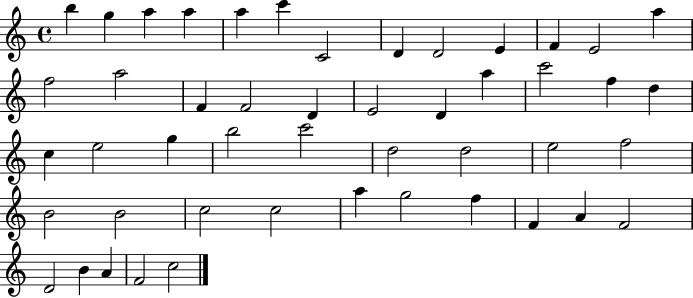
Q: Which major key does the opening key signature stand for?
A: C major